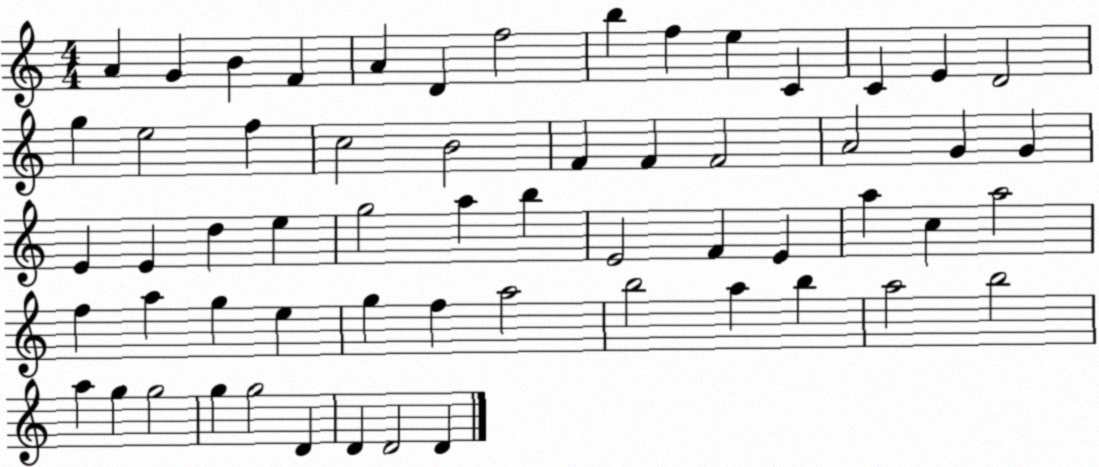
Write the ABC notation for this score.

X:1
T:
M:4/4
L:1/8
K:C
A2 G2 B2 F2 | A2 D2 f4 | b2 f2 e2 C2 | C2 E2 D4 |
g2 e4 f2 | c4 B4 | F2 F2 F4 | A4 G2 G2 |
E2 E2 d2 e2 | g4 a2 b2 | E4 F2 E2 | a2 c2 a4 |
f2 a2 g2 e2 | g2 f2 a4 | b4 a2 b2 | a4 b4 |
a2 g2 g4 | g2 g4 D2 | D2 D4 D2 |]